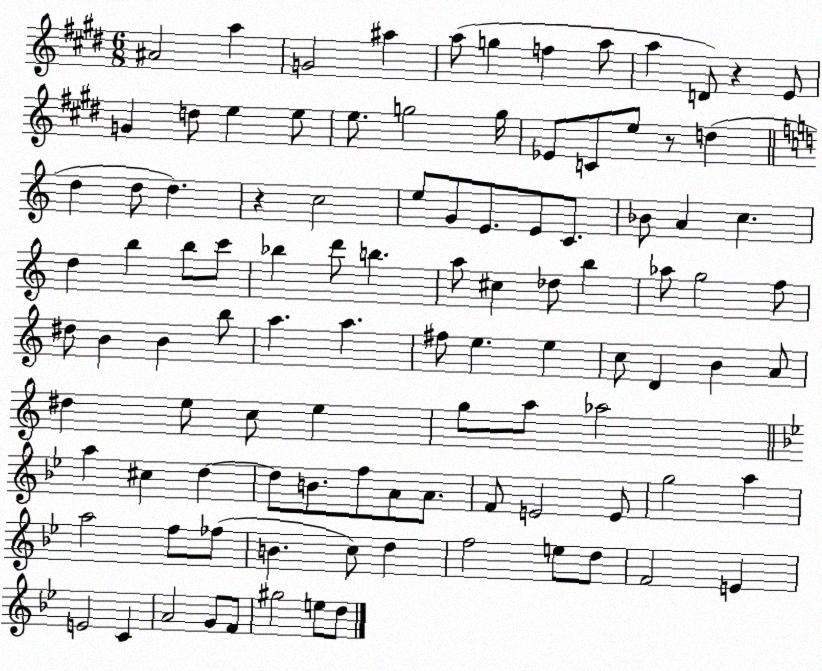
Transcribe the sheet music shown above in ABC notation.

X:1
T:
M:6/8
L:1/8
K:E
^A4 =a2 | =G4 ^a2 | (a =g2 =f2 a | a2 =D) z2 E |
=G2 =d e2 e | e3/2 =g4 =g/2 | _E =C =e z (=d2 ||
K:C
d2 d d3) | z2 c4 | e G E3/2 E C3/2 | _B A2 c3 |
d2 b2 b c' | _b2 d' =b3 | a ^c2 _d b2 | _a g4 f |
^d B2 B2 b | a3 a3 | ^f e3 e2 | c D2 B2 A |
^d2 e c e2 | g a _a4 ||
K:Gm
a2 ^c2 d2- | d =B3/2 f A A3/2 | F =E4 =E | g4 a2 |
a4 f (_f | =B3 c) d2 | f4 =e d | F4 =E2 |
=E4 C2 | A4 G F | ^g4 =e d |]